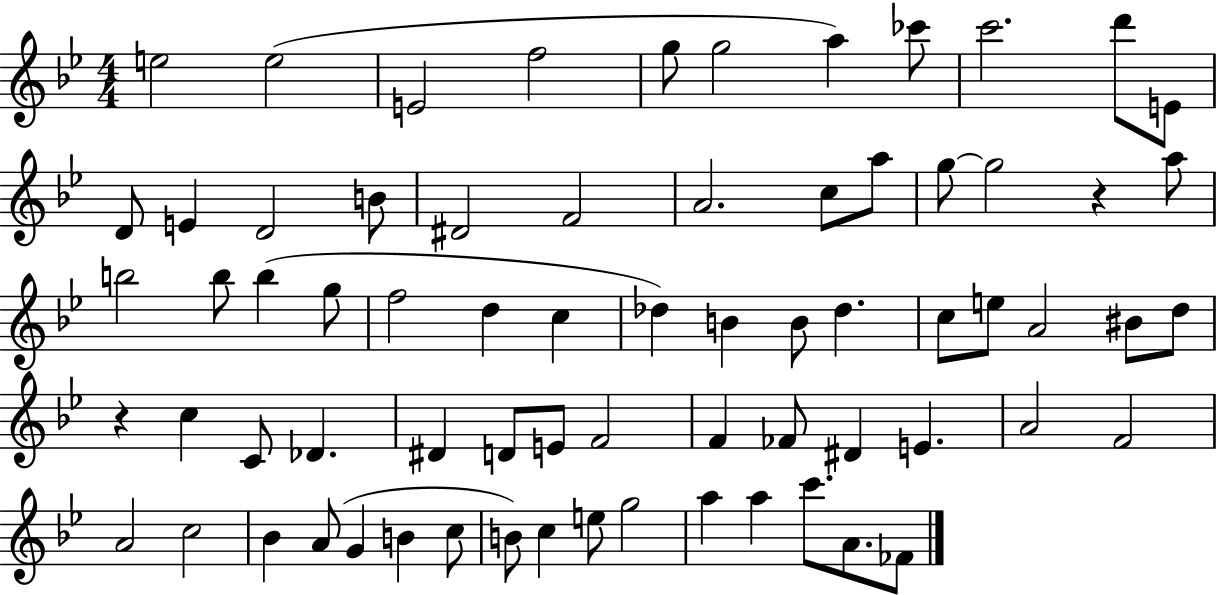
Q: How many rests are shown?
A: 2